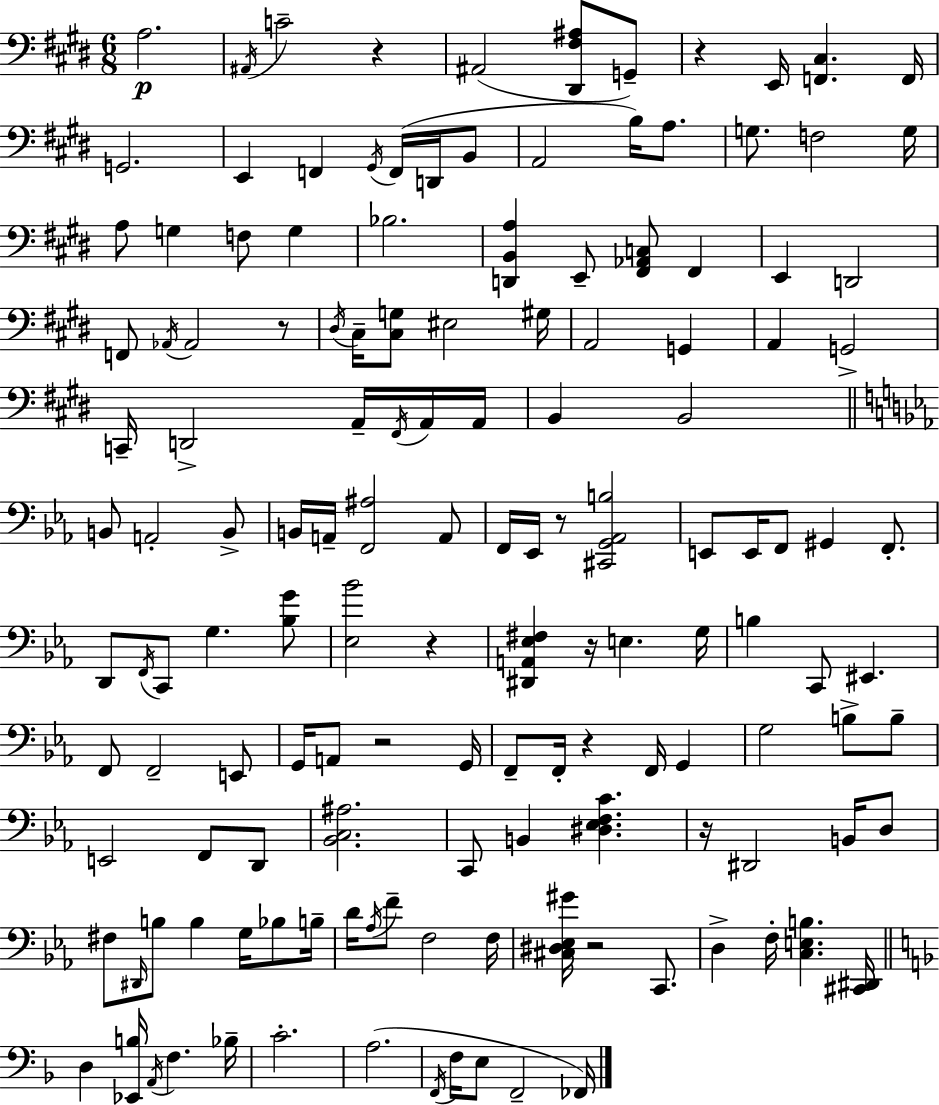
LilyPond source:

{
  \clef bass
  \numericTimeSignature
  \time 6/8
  \key e \major
  a2.\p | \acciaccatura { ais,16 } c'2-- r4 | ais,2( <dis, fis ais>8 g,8--) | r4 e,16 <f, cis>4. f,16 | \break g,2. | e,4 f,4 \acciaccatura { gis,16 }( f,16 d,16 b,8 | a,2 b16) a8. | g8. f2 g16 | \break a8 g4 f8 g4 | bes2. | <d, b, a>4 e,8-- <fis, aes, c>8 fis,4 | e,4 d,2 | \break f,8 \acciaccatura { aes,16 } aes,2 r8 | \acciaccatura { dis16 } cis16-- <cis g>8 eis2 gis16 | a,2 g,4 | a,4 g,2-> | \break c,16-- d,2-> a,16-- \acciaccatura { fis,16 } a,16 a,16 | b,4 b,2 | \bar "||" \break \key ees \major b,8 a,2-. b,8-> | b,16 a,16-- <f, ais>2 a,8 | f,16 ees,16 r8 <cis, g, aes, b>2 | e,8 e,16 f,8 gis,4 f,8.-. | \break d,8 \acciaccatura { f,16 } c,8 g4. <bes g'>8 | <ees bes'>2 r4 | <dis, a, ees fis>4 r16 e4. g16 | b4 c,8 eis,4. | \break f,8 f,2-- e,8 | g,16 a,8 r2 g,16 | f,8-- f,16-. r4 f,16 g,4 | g2 b8-> b8-- | \break e,2 f,8 d,8 | <bes, c ais>2. | c,8 b,4 <dis ees f c'>4. | r16 dis,2 b,16 d8 | \break fis8 \grace { dis,16 } b8 b4 g16 bes8 b16-- | d'16 \acciaccatura { aes16 } f'8-- f2 f16 | <cis dis ees gis'>16 r2 c,8. | d4-> f16-. <c e b>4. <cis, dis,>16 | \break \bar "||" \break \key d \minor d4 <ees, b>16 \acciaccatura { a,16 } f4. bes16-- | c'2.-. | a2.( | \acciaccatura { f,16 } f16 e8 f,2-- fes,16) | \break \bar "|."
}